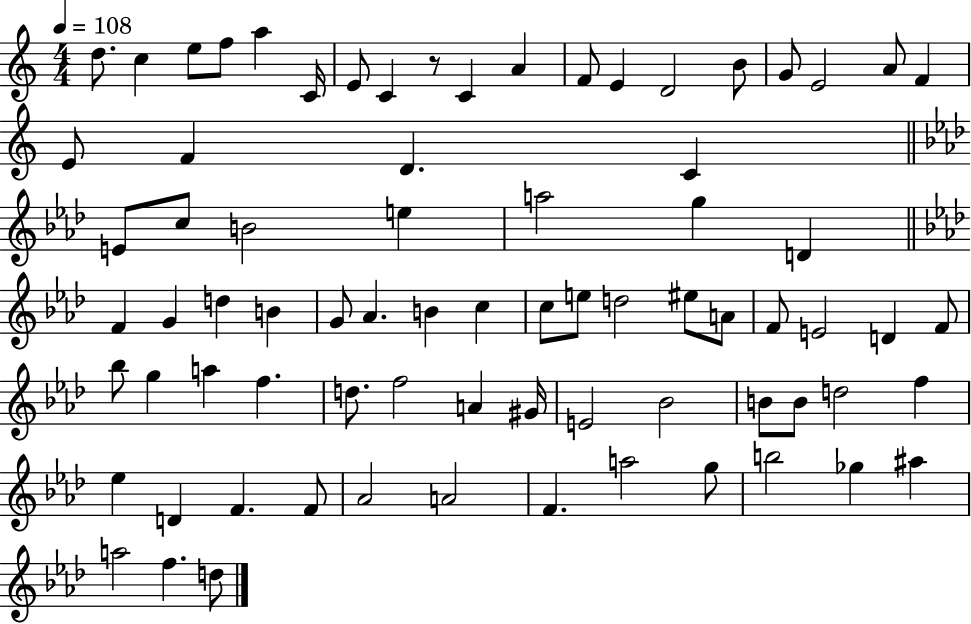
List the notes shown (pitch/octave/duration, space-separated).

D5/e. C5/q E5/e F5/e A5/q C4/s E4/e C4/q R/e C4/q A4/q F4/e E4/q D4/h B4/e G4/e E4/h A4/e F4/q E4/e F4/q D4/q. C4/q E4/e C5/e B4/h E5/q A5/h G5/q D4/q F4/q G4/q D5/q B4/q G4/e Ab4/q. B4/q C5/q C5/e E5/e D5/h E#5/e A4/e F4/e E4/h D4/q F4/e Bb5/e G5/q A5/q F5/q. D5/e. F5/h A4/q G#4/s E4/h Bb4/h B4/e B4/e D5/h F5/q Eb5/q D4/q F4/q. F4/e Ab4/h A4/h F4/q. A5/h G5/e B5/h Gb5/q A#5/q A5/h F5/q. D5/e